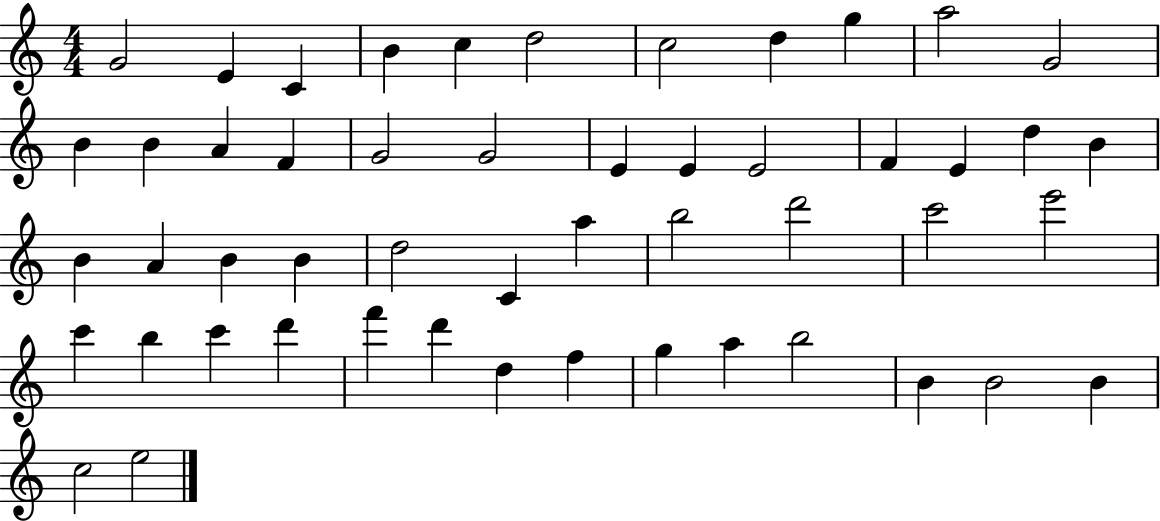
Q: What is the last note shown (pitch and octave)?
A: E5